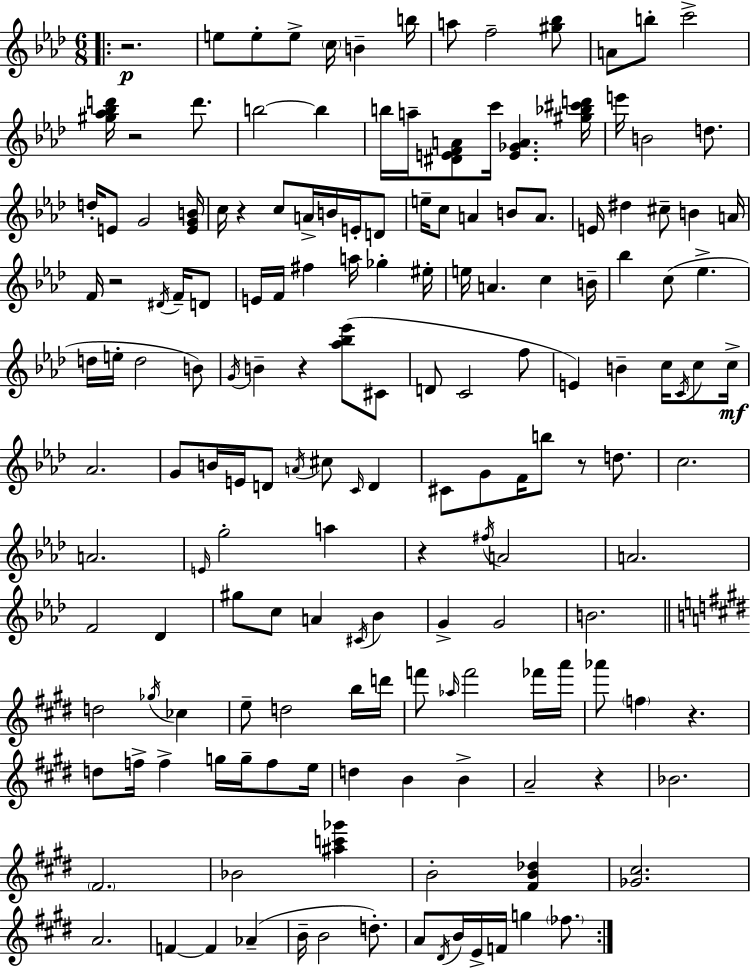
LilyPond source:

{
  \clef treble
  \numericTimeSignature
  \time 6/8
  \key aes \major
  \repeat volta 2 { \bar ".|:" r2.\p | e''8 e''8-. e''8-> \parenthesize c''16 b'4-- b''16 | a''8 f''2-- <gis'' bes''>8 | a'8 b''8-. c'''2-> | \break <gis'' aes'' bes'' d'''>16 r2 d'''8. | b''2~ b''4 | b''16 a''16-- <dis' e' f' a'>8 c'''16 <e' ges' a'>4. <gis'' bes'' cis''' d'''>16 | e'''16 b'2 d''8. | \break d''16-. e'8 g'2 <e' g' b'>16 | c''16 r4 c''8 a'16-> b'16 e'16-. d'8 | e''16-- c''8 a'4 b'8 a'8. | e'16 dis''4 cis''8-- b'4 a'16 | \break f'16 r2 \acciaccatura { dis'16 } f'16-- d'8 | e'16 f'16 fis''4 a''16 ges''4-. eis''16-. | e''16 a'4. c''4 b'16-- | bes''4 c''8( ees''4.-> | \break d''16 e''16-. d''2 b'8) | \acciaccatura { g'16 } b'4-- r4 <aes'' bes'' ees'''>8( cis'8 | d'8 c'2 f''8 | e'4) b'4-- c''16 \acciaccatura { c'16 } c''8 c''16->\mf | \break aes'2. | g'8 b'16 e'16 d'8 \acciaccatura { a'16 } cis''8 \grace { c'16 } d'4 | cis'8 g'8 f'16 b''8 r8 d''8. | c''2. | \break a'2. | \grace { e'16 } g''2-. a''4 | r4 \acciaccatura { fis''16 } a'2 | a'2. | \break f'2 des'4 | gis''8 c''8 a'4 \acciaccatura { cis'16 } bes'4 | g'4-> g'2 | b'2. | \break \bar "||" \break \key e \major d''2 \acciaccatura { ges''16 } ces''4 | e''8-- d''2 b''16 d'''16 | f'''8 \grace { aes''16 } f'''2 fes'''16 a'''16 | aes'''8 \parenthesize f''4 r4. | \break d''8 f''16-> f''4-> g''16 g''16-- f''8 e''16 | d''4 b'4 b'4-> | a'2-- r4 | bes'2. | \break \parenthesize fis'2. | bes'2 <ais'' c''' ges'''>4 | b'2-. <fis' b' des''>4 | <ges' cis''>2. | \break a'2. | f'4~ f'4 aes'4--( | b'16-- b'2 d''8.-.) | a'8 \acciaccatura { dis'16 } b'16 e'16-> f'16 g''4 \parenthesize fes''8. | \break }
}